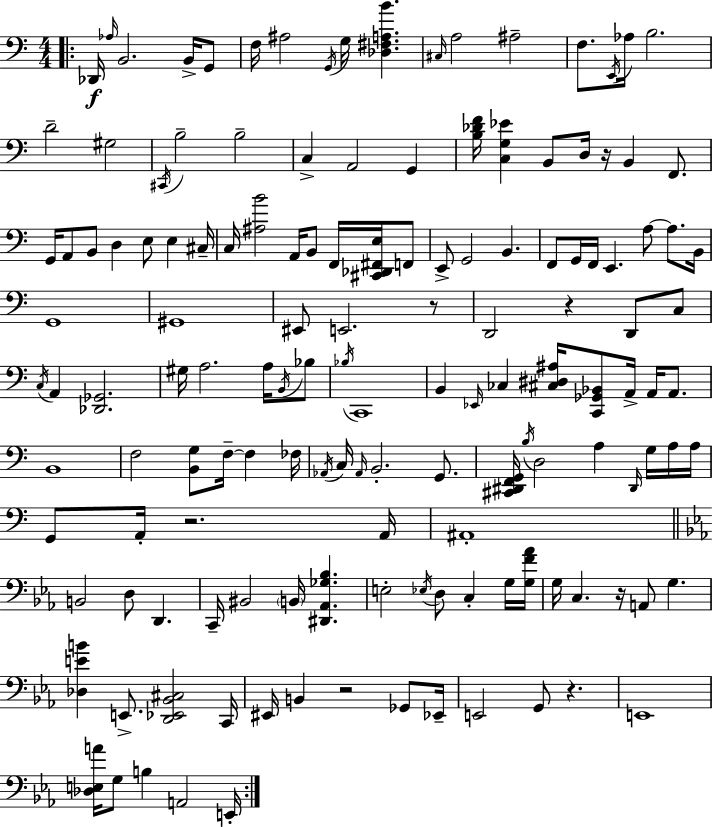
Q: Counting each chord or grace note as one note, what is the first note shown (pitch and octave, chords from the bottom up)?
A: Db2